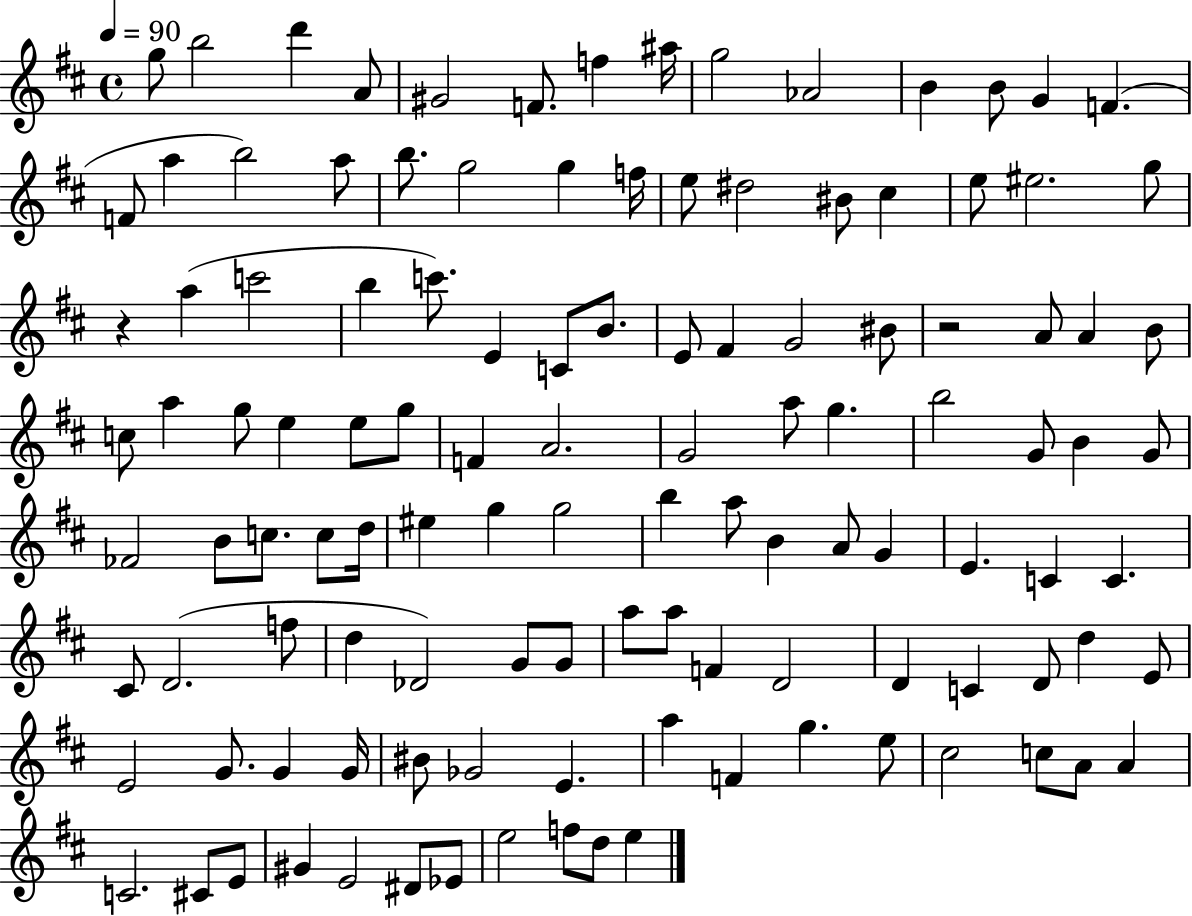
G5/e B5/h D6/q A4/e G#4/h F4/e. F5/q A#5/s G5/h Ab4/h B4/q B4/e G4/q F4/q. F4/e A5/q B5/h A5/e B5/e. G5/h G5/q F5/s E5/e D#5/h B#4/e C#5/q E5/e E#5/h. G5/e R/q A5/q C6/h B5/q C6/e. E4/q C4/e B4/e. E4/e F#4/q G4/h B#4/e R/h A4/e A4/q B4/e C5/e A5/q G5/e E5/q E5/e G5/e F4/q A4/h. G4/h A5/e G5/q. B5/h G4/e B4/q G4/e Fb4/h B4/e C5/e. C5/e D5/s E#5/q G5/q G5/h B5/q A5/e B4/q A4/e G4/q E4/q. C4/q C4/q. C#4/e D4/h. F5/e D5/q Db4/h G4/e G4/e A5/e A5/e F4/q D4/h D4/q C4/q D4/e D5/q E4/e E4/h G4/e. G4/q G4/s B#4/e Gb4/h E4/q. A5/q F4/q G5/q. E5/e C#5/h C5/e A4/e A4/q C4/h. C#4/e E4/e G#4/q E4/h D#4/e Eb4/e E5/h F5/e D5/e E5/q